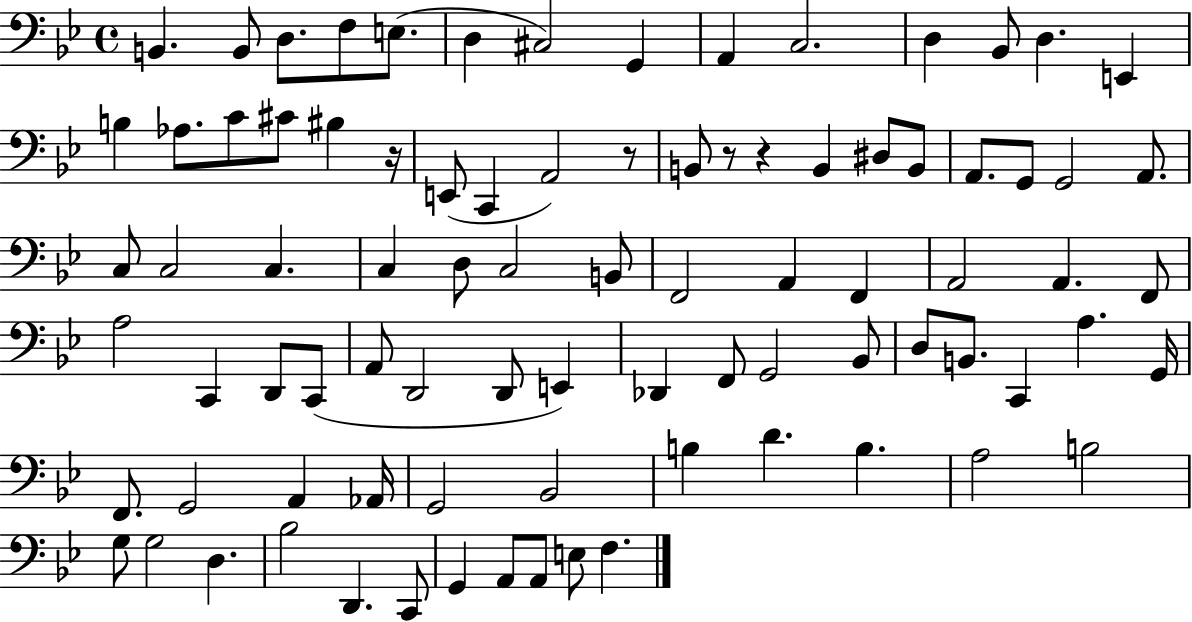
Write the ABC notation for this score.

X:1
T:
M:C
L:1/8
K:Bb clef=bass
=B,,3 =B,, D,3/2 F, (=E,3/2 | D,2 ^C,4) G,,2 | A,,2 C,6 | D,2 B,, D,3 =E,,2 |
=B,2 _A,3/2 C ^C ^B,2 z/2 | (=E,, C,,2 A,,4) z | =B,, z z2 =B,,2 ^D, =B,, | A,,3/2 G,, G,,4 A,,3/2 |
C, C,4 C,3 | C,2 D, C,4 =B,, | F,,4 A,,2 F,,2 | A,,4 A,,3 F,, |
A,4 C,,2 D,, (C,, | A,, D,,4 D,, =E,,2) | _D,,2 F,, G,,4 B,, | D, =B,,3/2 C,,2 A,3 G,,/2 |
F,,3/2 G,,4 A,,2 _A,,/2 | G,,4 B,,4 | =B,2 D3 =B,3 | A,4 =B,4 |
G, G,4 D,3 | B,4 D,,3 C,, | G,,2 A,, A,, =E, F,3 |]